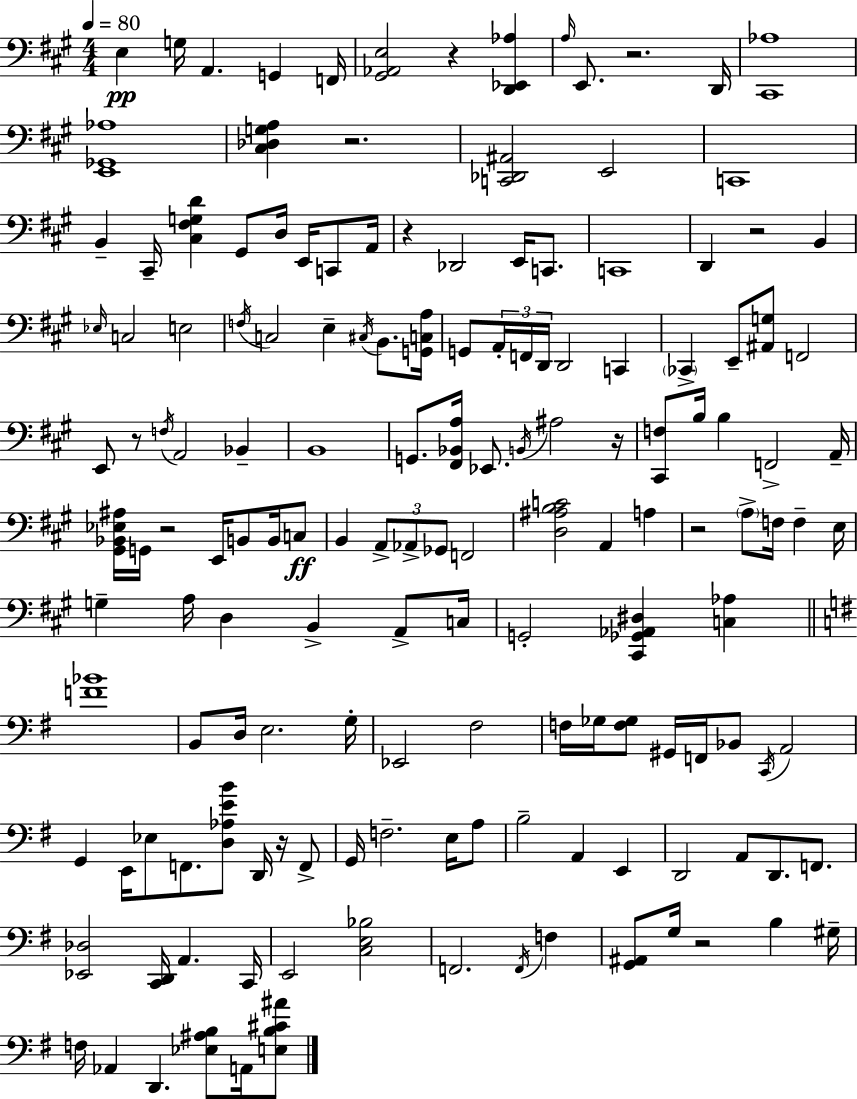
E3/q G3/s A2/q. G2/q F2/s [G#2,Ab2,E3]/h R/q [D2,Eb2,Ab3]/q {A3/s} E2/e. R/h. D2/s [C#2,Ab3]/w [E2,Gb2,Ab3]/w [C#3,Db3,G3,A3]/q R/h. [C2,Db2,A#2]/h E2/h C2/w B2/q C#2/s [C#3,F#3,G3,D4]/q G#2/e D3/s E2/s C2/e A2/s R/q Db2/h E2/s C2/e. C2/w D2/q R/h B2/q {Eb3/s} C3/h E3/h {F3/s} C3/h E3/q {C#3/s} B2/e. [G2,C3,A3]/s G2/e 3(A2/s F2/s D2/s) D2/h C2/q Cb2/q E2/e [A#2,G3]/e F2/h E2/e R/e {F3/s} A2/h Bb2/q B2/w G2/e. [F#2,Bb2,A3]/s Eb2/e. {B2/s} A#3/h R/s [C#2,F3]/e B3/s B3/q F2/h A2/s [G#2,Bb2,Eb3,A#3]/s G2/s R/h E2/s B2/e B2/s C3/e B2/q 3(A2/e Ab2/e Gb2/e) F2/h [D3,A#3,B3,C4]/h A2/q A3/q R/h A3/e F3/s F3/q E3/s G3/q A3/s D3/q B2/q A2/e C3/s G2/h [C#2,Gb2,Ab2,D#3]/q [C3,Ab3]/q [F4,Bb4]/w B2/e D3/s E3/h. G3/s Eb2/h F#3/h F3/s Gb3/s [F3,Gb3]/e G#2/s F2/s Bb2/e {C2/s} A2/h G2/q E2/s Eb3/e F2/e. [D3,Ab3,E4,B4]/e D2/s R/s F2/e G2/s F3/h. E3/s A3/e B3/h A2/q E2/q D2/h A2/e D2/e. F2/e. [Eb2,Db3]/h [C2,D2]/s A2/q. C2/s E2/h [C3,E3,Bb3]/h F2/h. {F2/s} F3/q [G2,A#2]/e G3/s R/h B3/q G#3/s F3/s Ab2/q D2/q. [Eb3,A#3,B3]/e A2/s [E3,B3,C#4,A#4]/e